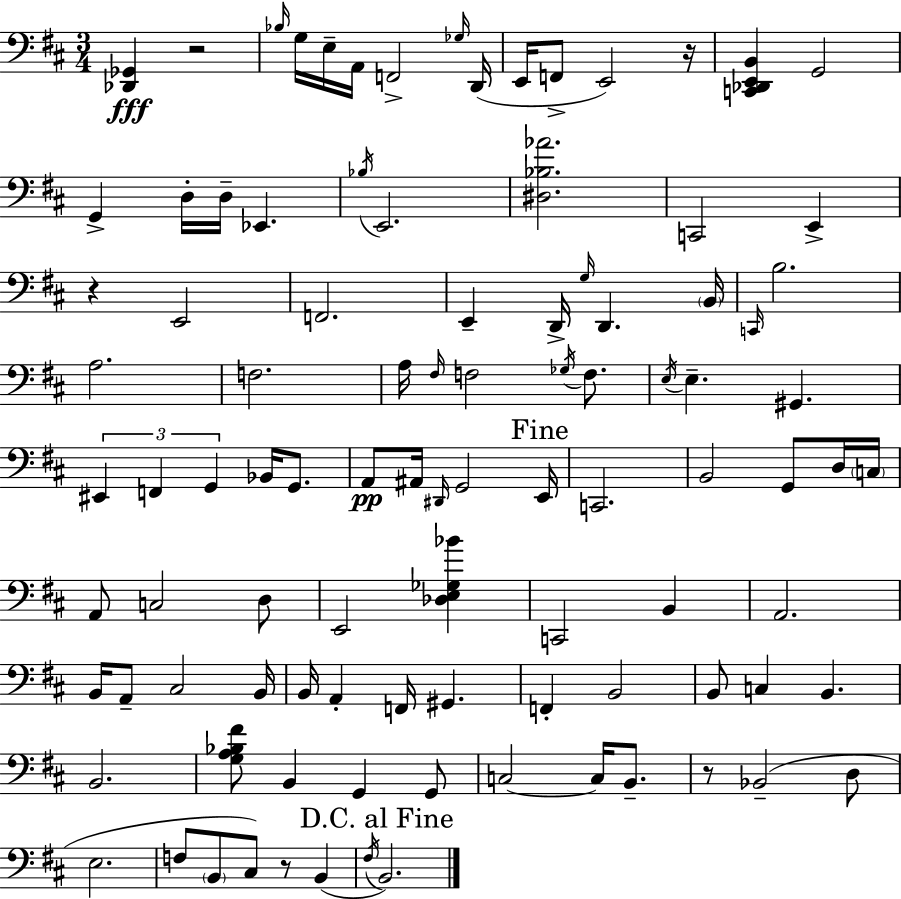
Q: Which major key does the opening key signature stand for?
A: D major